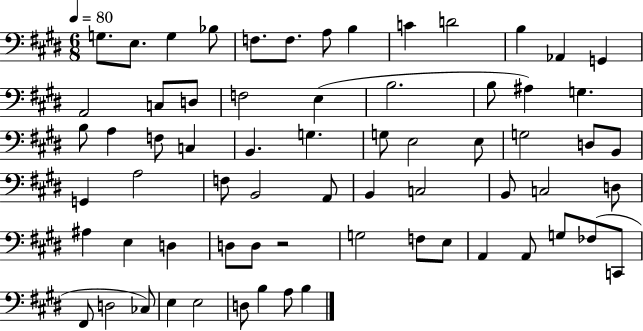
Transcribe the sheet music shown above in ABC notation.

X:1
T:
M:6/8
L:1/8
Q:1/4=80
K:E clef=bass
=G,3/2 E,3/2 =G,2 _B, | =F,3/2 =F,3/2 A, B,2 | =C2 =D4 | B,2 _A,,2 =G,,2 |
A,,4 =C, =D, | =F,4 (E,2 | B,6 | B, ^A,2) =G,3 |
B, A,2 =F, =C,2 | B,,3 =G,3 | =G, E,4 E, | =G,4 =D, B,, |
=G,,2 A,4 | =F, B,,4 A,, | B,,2 =C,4 | B,, =C,4 =D, |
^A,2 E,2 =D,2 | =D, =D, z4 | =G,4 =F, E, | A,,2 A,, =G, (_F, =C,, |
F,, =D,4 _C,) | E,2 E,4 | =D, B,2 A, B,2 |]